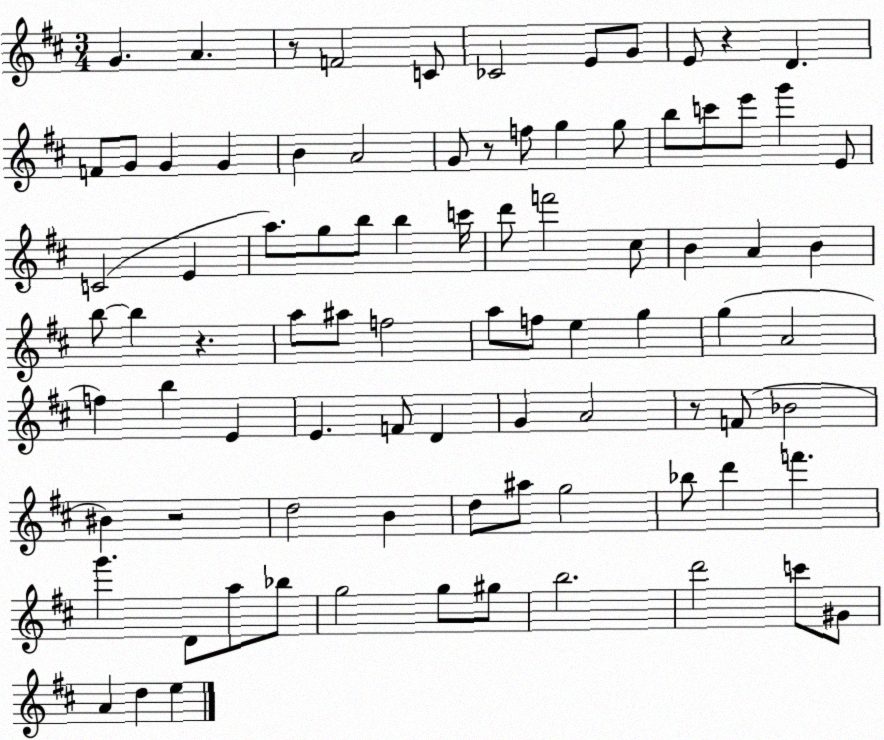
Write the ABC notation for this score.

X:1
T:
M:3/4
L:1/8
K:D
G3 A3 | z =F4 =C | _C4 E G | E z2 D3 |
=F G G2 G2 | B2 A4 | G z =f g2 g | b =c' e' g'2 E |
(=C4 E2 | a3/2) g b b2 =c'/2 | d' =f'4 c | B2 A2 B2 |
b- b2 z3 | a ^a =f4 | a =f e2 g2 | (g2 A4 |
=f2) b2 E2 | E3 =F D2 | G2 A4 | z (=F _B4 |
^B2) z4 | d4 B2 | d ^a g4 | _b d'2 =f'3 |
g'3 D a _b | g4 g ^g | b6 | d'4 =c' ^G |
A2 d2 e2 |]